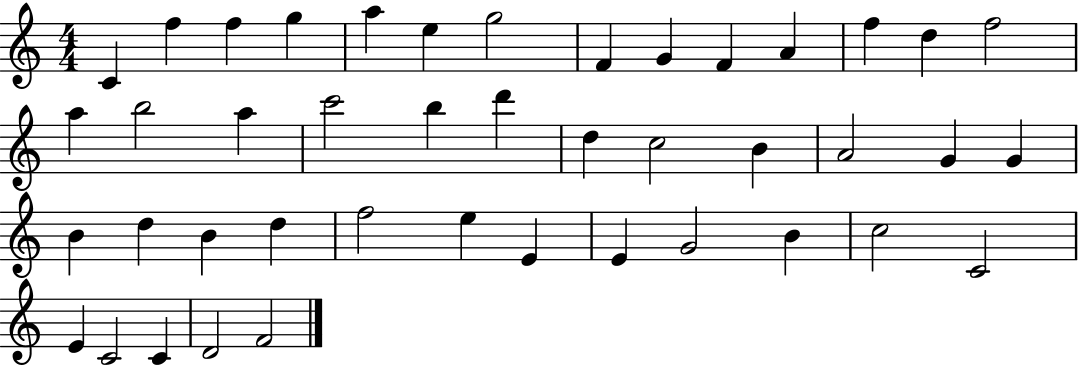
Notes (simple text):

C4/q F5/q F5/q G5/q A5/q E5/q G5/h F4/q G4/q F4/q A4/q F5/q D5/q F5/h A5/q B5/h A5/q C6/h B5/q D6/q D5/q C5/h B4/q A4/h G4/q G4/q B4/q D5/q B4/q D5/q F5/h E5/q E4/q E4/q G4/h B4/q C5/h C4/h E4/q C4/h C4/q D4/h F4/h